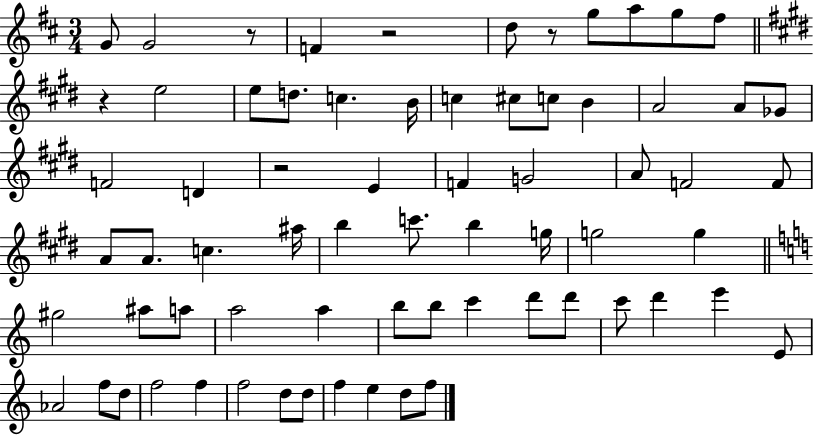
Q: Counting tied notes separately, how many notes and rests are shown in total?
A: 69